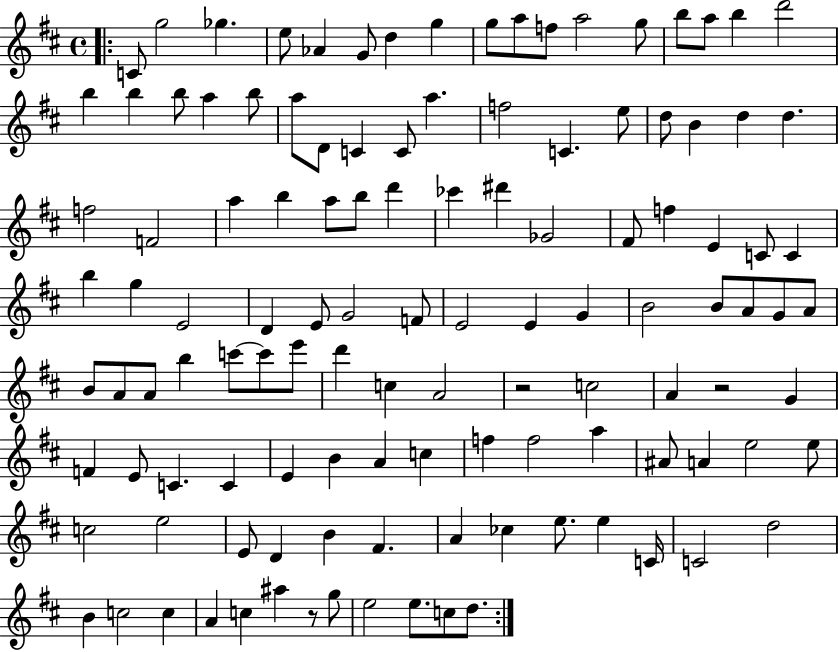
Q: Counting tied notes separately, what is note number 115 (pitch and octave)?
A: C5